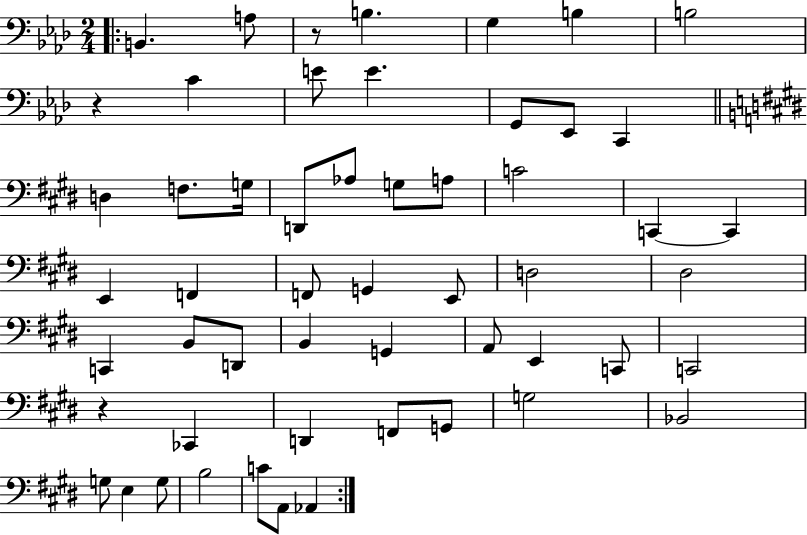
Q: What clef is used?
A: bass